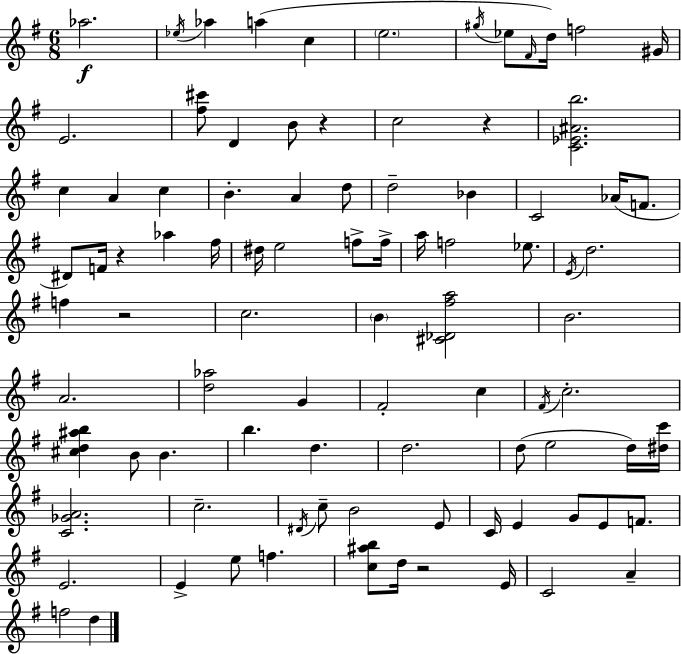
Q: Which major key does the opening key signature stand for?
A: G major